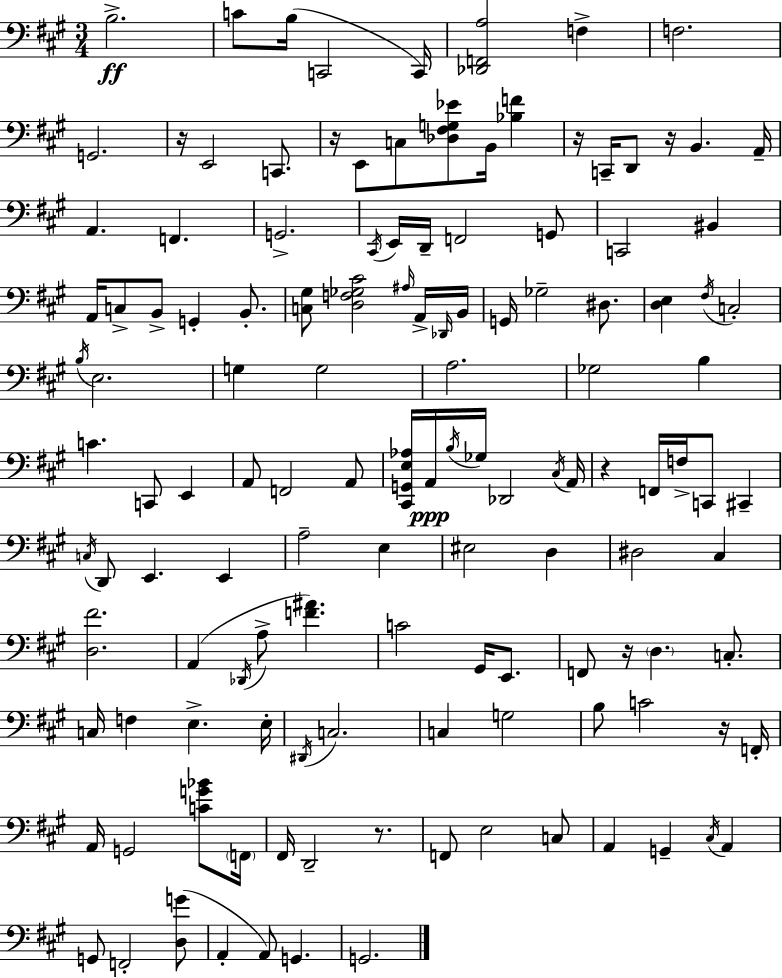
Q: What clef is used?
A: bass